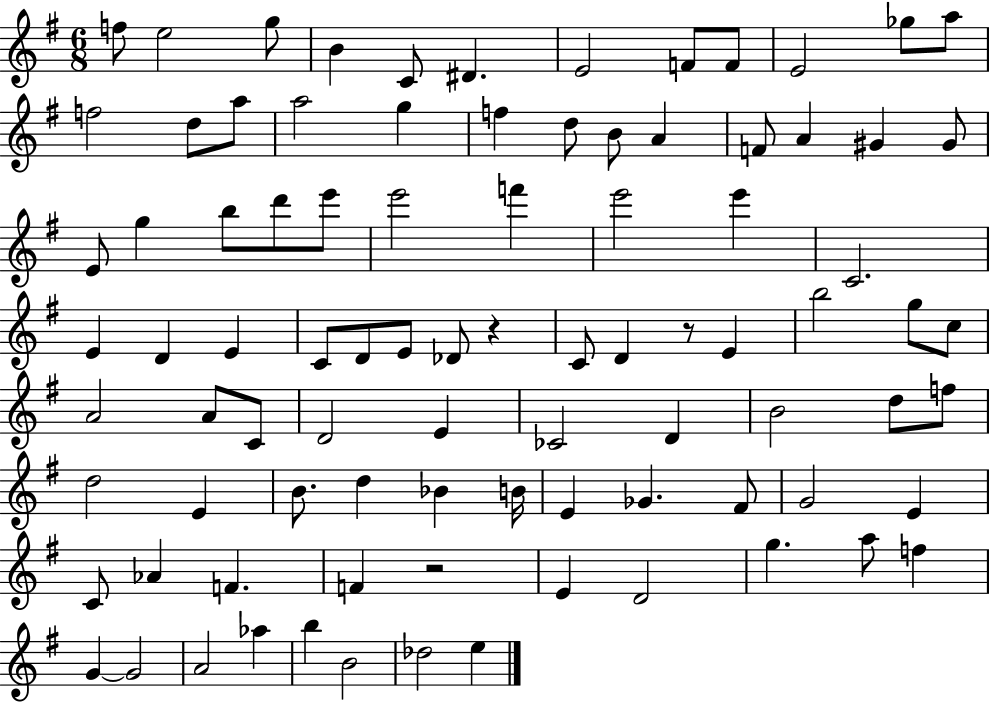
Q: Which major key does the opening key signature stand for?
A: G major